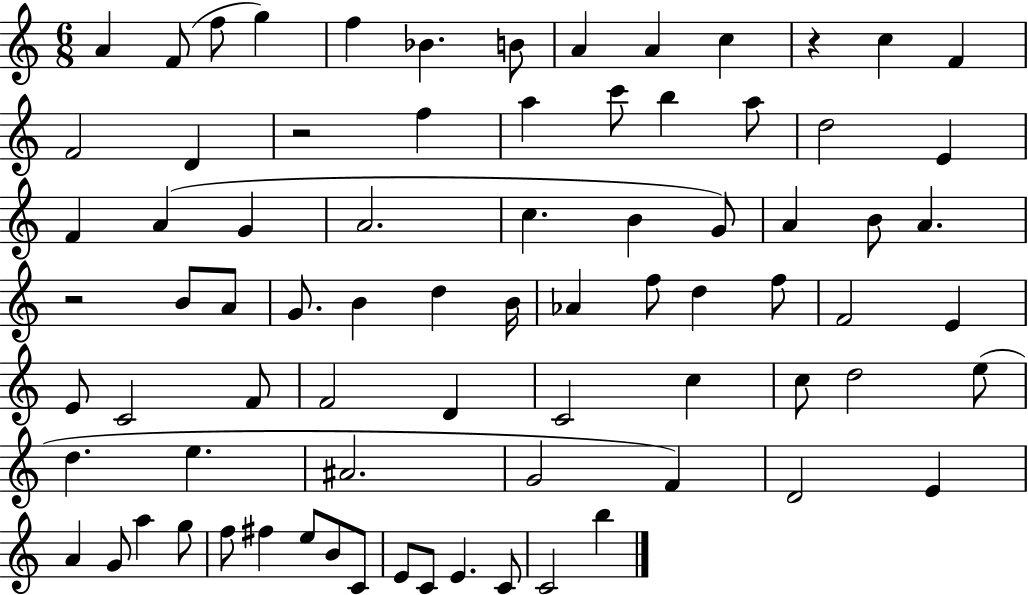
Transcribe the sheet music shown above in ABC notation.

X:1
T:
M:6/8
L:1/8
K:C
A2 (F f g2) | f2 _B3 =B | A2 A2 c2 | z2 c2 F2 |
F4 D2 | z4 f2 | a2 c' b2 a | d4 E2 |
F2 (A2 G2 | A6 | c3 B2 G) | A2 B A3 |
z4 B A | G3/2 B2 d2 B/2 | _A2 f d2 f | F4 E2 |
E C4 F | F4 D2 | C4 c2 | c d4 (e |
d3 e3 | ^A6 | G4 F2) | D4 E2 |
A2 G a2 g | f ^f2 e B C | E C E3 C | C4 b2 |]